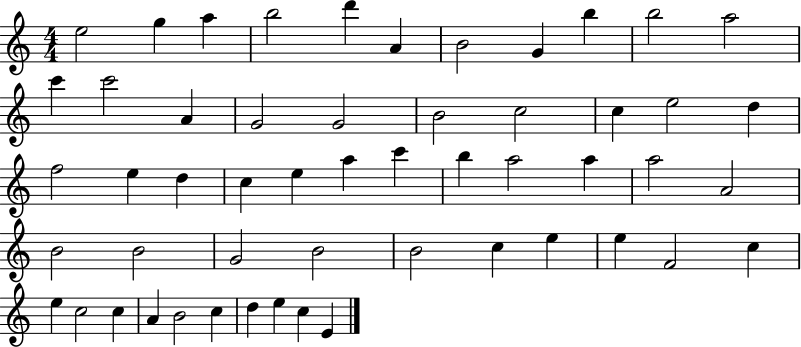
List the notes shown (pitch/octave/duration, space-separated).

E5/h G5/q A5/q B5/h D6/q A4/q B4/h G4/q B5/q B5/h A5/h C6/q C6/h A4/q G4/h G4/h B4/h C5/h C5/q E5/h D5/q F5/h E5/q D5/q C5/q E5/q A5/q C6/q B5/q A5/h A5/q A5/h A4/h B4/h B4/h G4/h B4/h B4/h C5/q E5/q E5/q F4/h C5/q E5/q C5/h C5/q A4/q B4/h C5/q D5/q E5/q C5/q E4/q